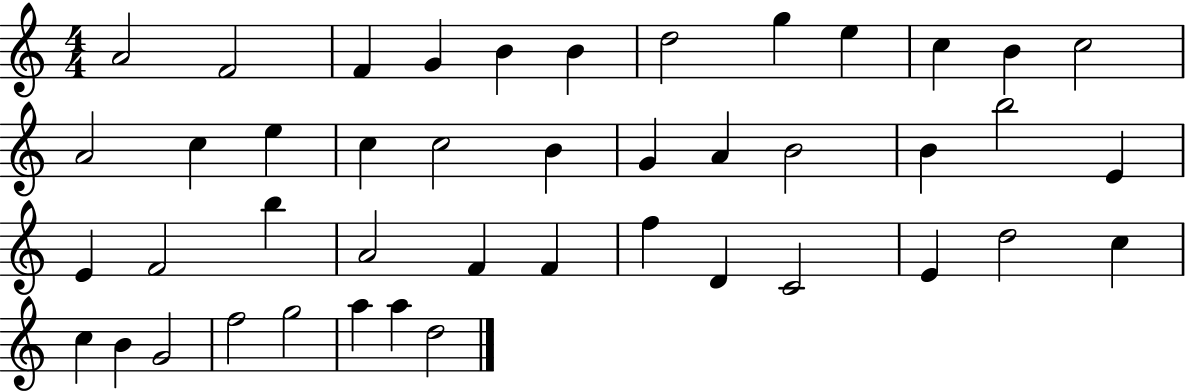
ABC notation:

X:1
T:
M:4/4
L:1/8
K:C
A4 F4 | F2 G2 B2 B2 | d4 g2 e2 | c2 B2 c4 |
A4 c2 e2 | c2 c4 B2 | G2 A2 B4 | B2 b4 E2 |
E2 F4 b2 | A4 F2 F2 | f2 D2 C4 | E2 d4 c2 |
c2 B2 G4 | f4 g4 | a2 a2 d4 |]